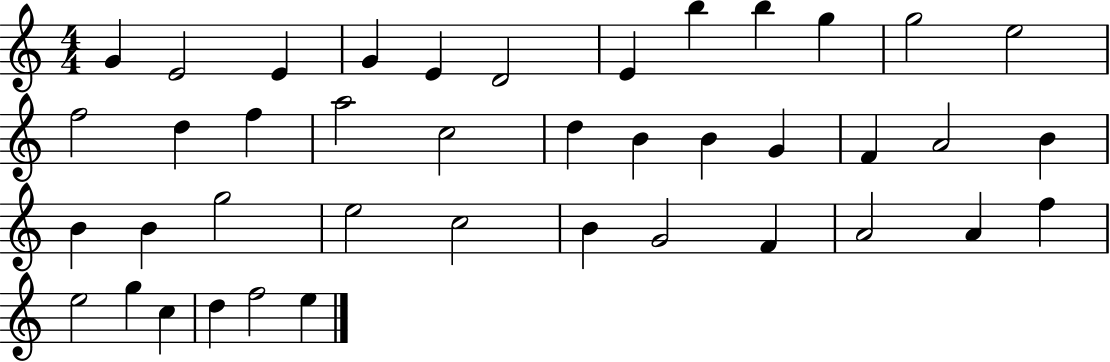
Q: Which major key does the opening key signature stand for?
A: C major